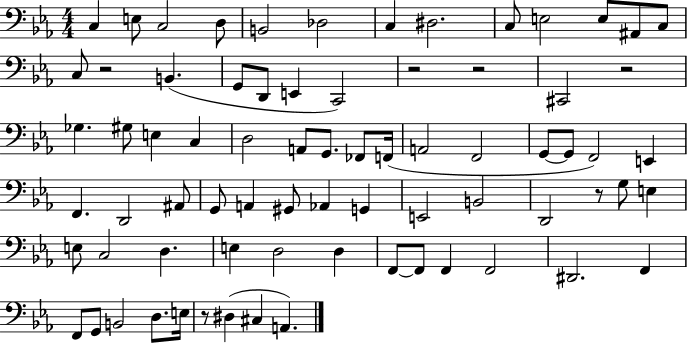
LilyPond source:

{
  \clef bass
  \numericTimeSignature
  \time 4/4
  \key ees \major
  c4 e8 c2 d8 | b,2 des2 | c4 dis2. | c8 e2 e8 ais,8 c8 | \break c8 r2 b,4.( | g,8 d,8 e,4 c,2) | r2 r2 | cis,2 r2 | \break ges4. gis8 e4 c4 | d2 a,8 g,8. fes,8 f,16( | a,2 f,2 | g,8~ g,8 f,2) e,4 | \break f,4. d,2 ais,8 | g,8 a,4 gis,8 aes,4 g,4 | e,2 b,2 | d,2 r8 g8 e4 | \break e8 c2 d4. | e4 d2 d4 | f,8~ f,8 f,4 f,2 | dis,2. f,4 | \break f,8 g,8 b,2 d8. e16 | r8 dis4( cis4 a,4.) | \bar "|."
}